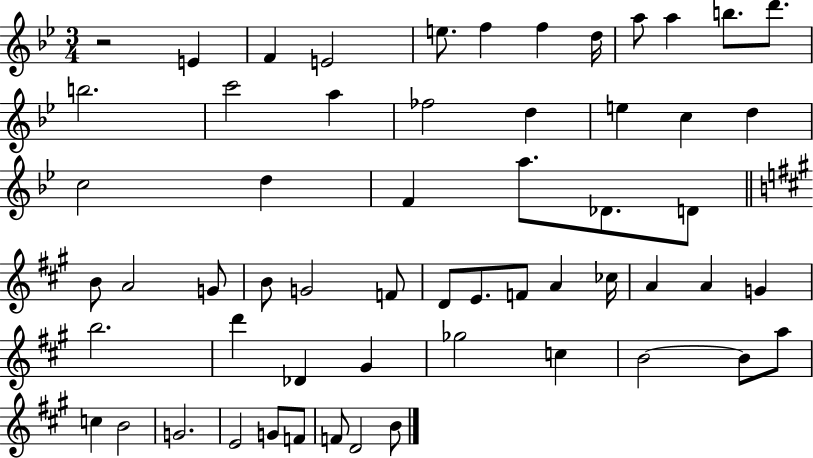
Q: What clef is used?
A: treble